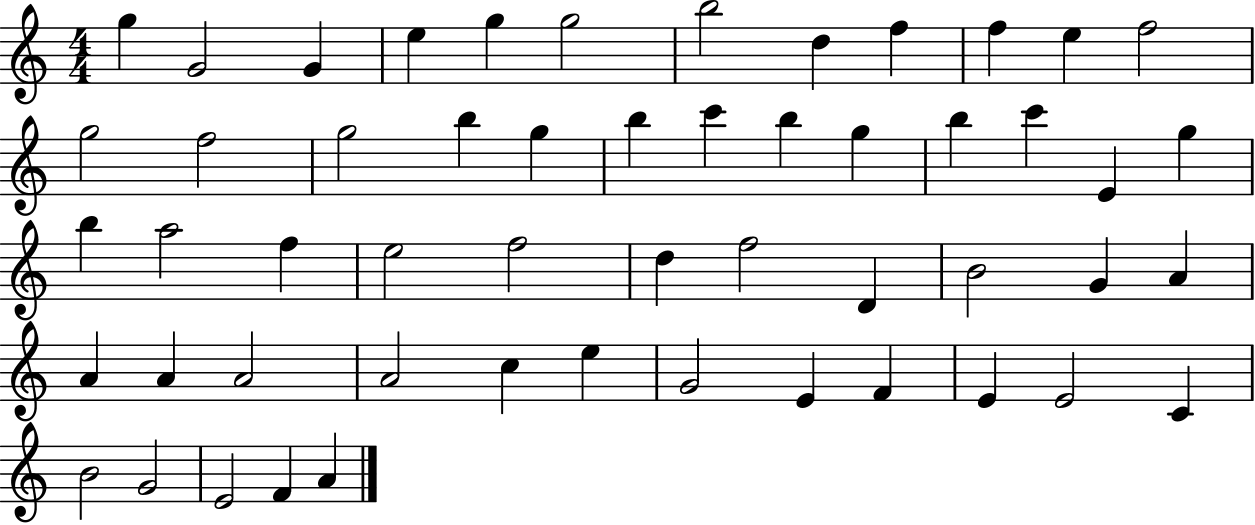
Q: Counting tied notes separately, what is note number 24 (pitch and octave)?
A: E4